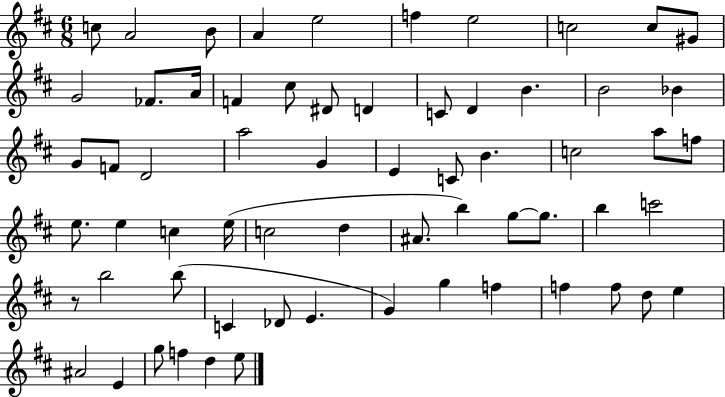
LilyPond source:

{
  \clef treble
  \numericTimeSignature
  \time 6/8
  \key d \major
  c''8 a'2 b'8 | a'4 e''2 | f''4 e''2 | c''2 c''8 gis'8 | \break g'2 fes'8. a'16 | f'4 cis''8 dis'8 d'4 | c'8 d'4 b'4. | b'2 bes'4 | \break g'8 f'8 d'2 | a''2 g'4 | e'4 c'8 b'4. | c''2 a''8 f''8 | \break e''8. e''4 c''4 e''16( | c''2 d''4 | ais'8. b''4) g''8~ g''8. | b''4 c'''2 | \break r8 b''2 b''8( | c'4 des'8 e'4. | g'4) g''4 f''4 | f''4 f''8 d''8 e''4 | \break ais'2 e'4 | g''8 f''4 d''4 e''8 | \bar "|."
}